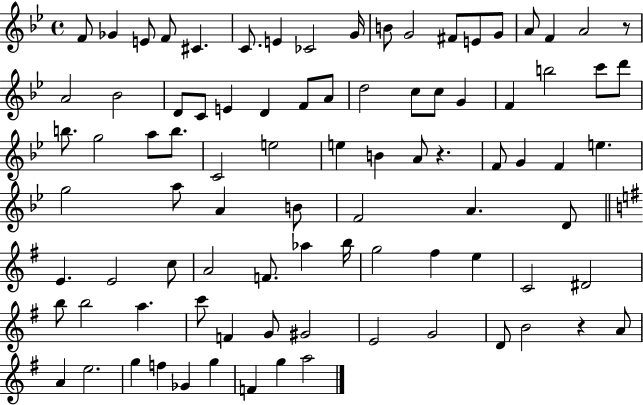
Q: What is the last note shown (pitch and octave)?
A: A5